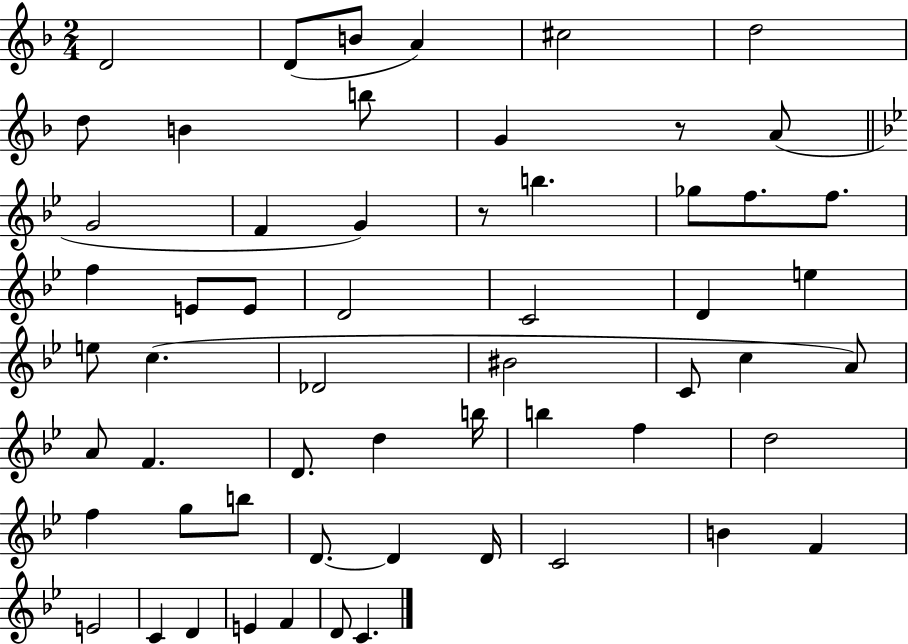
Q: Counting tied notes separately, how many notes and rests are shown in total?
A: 58